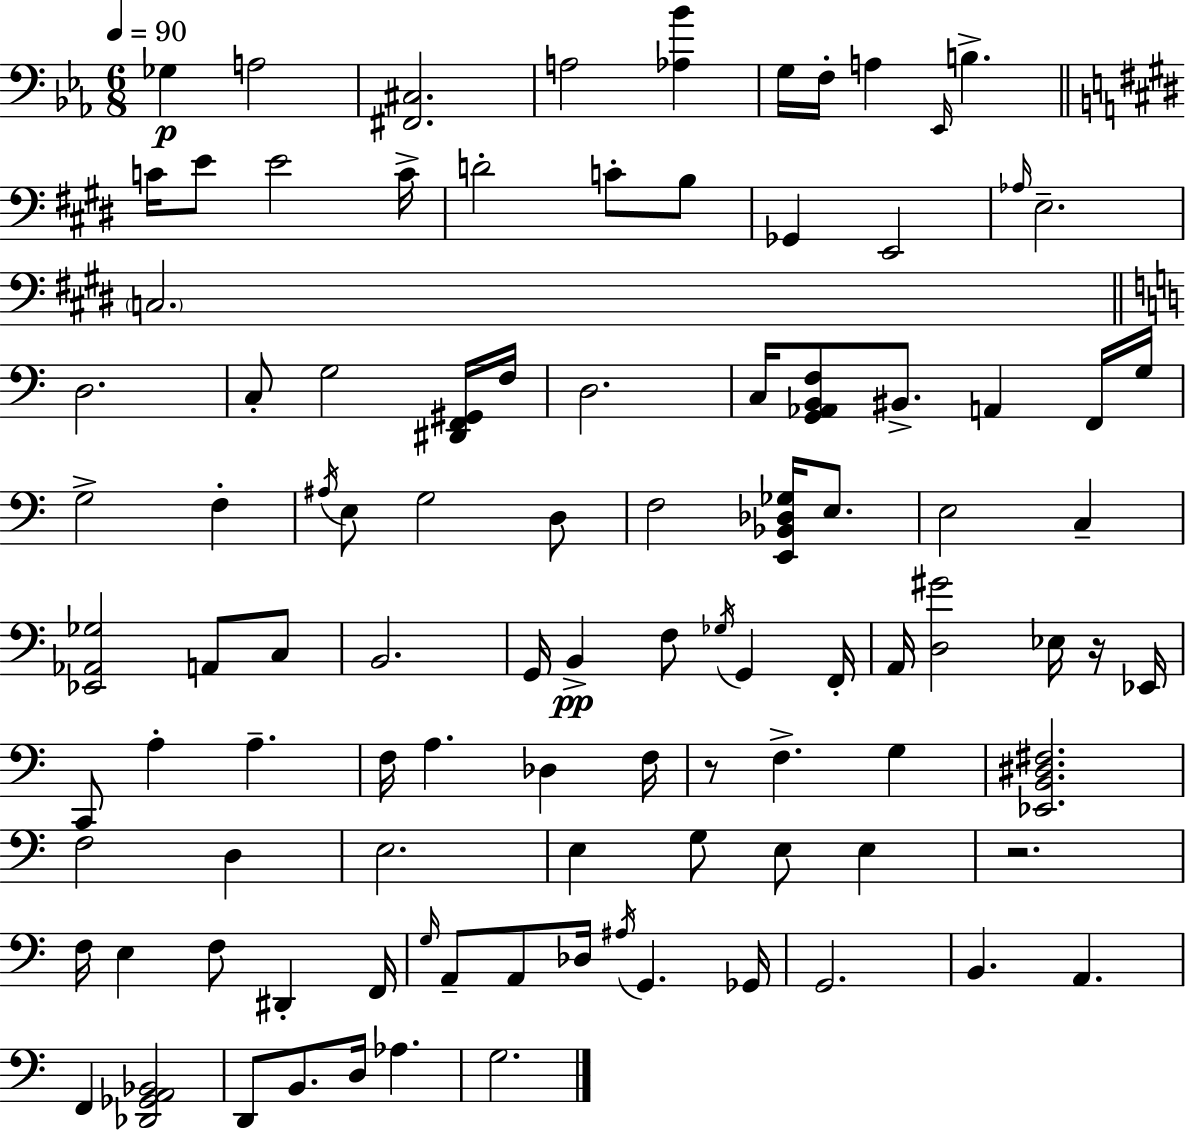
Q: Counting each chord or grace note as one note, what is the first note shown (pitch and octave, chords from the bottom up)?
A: Gb3